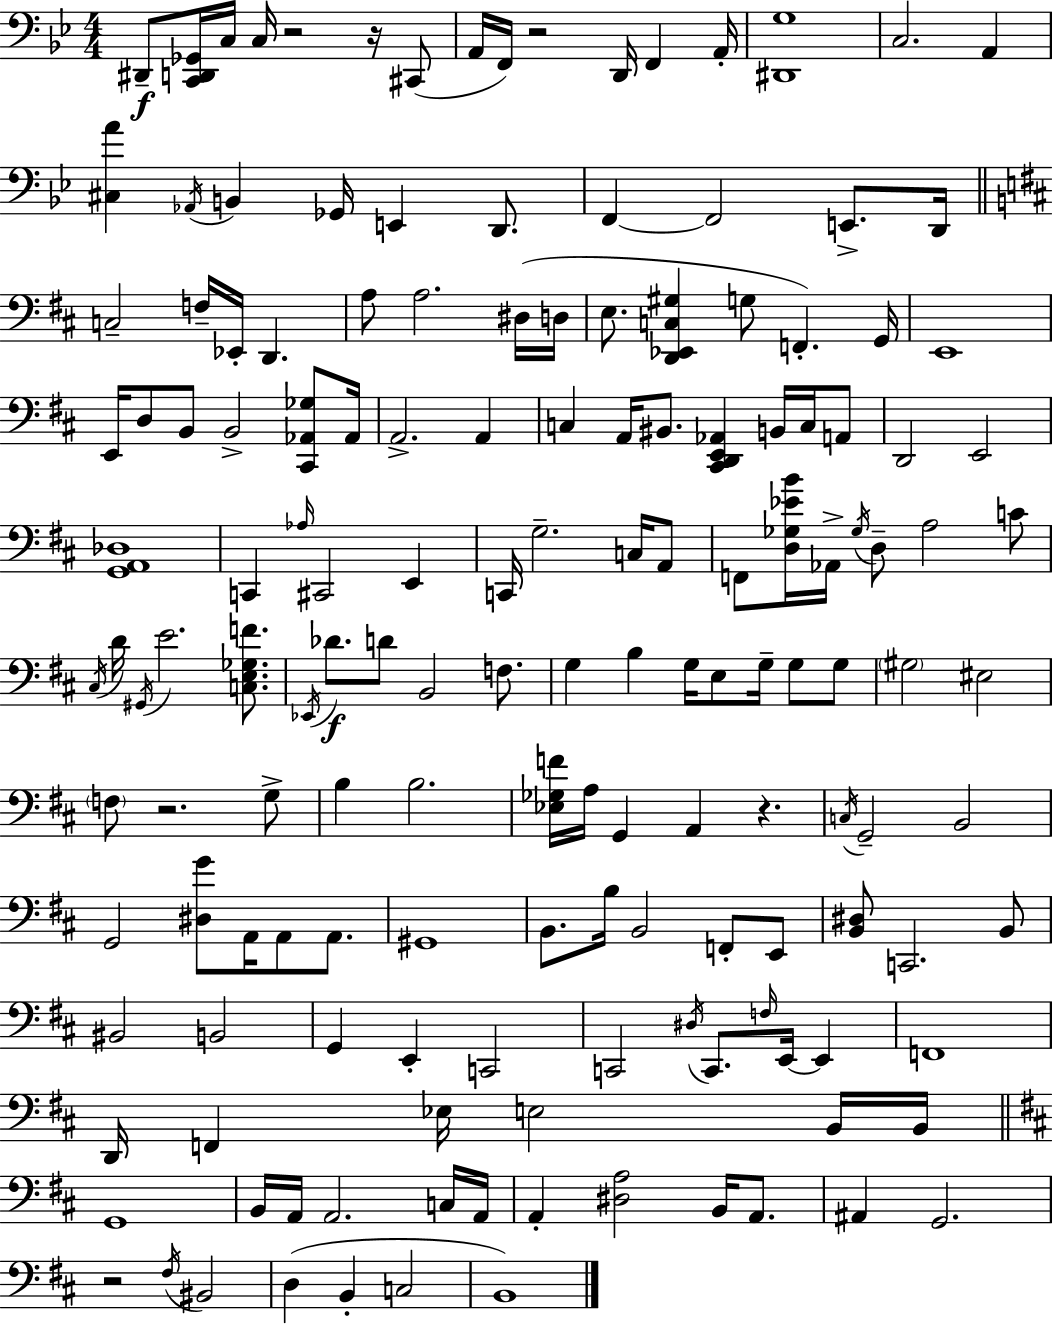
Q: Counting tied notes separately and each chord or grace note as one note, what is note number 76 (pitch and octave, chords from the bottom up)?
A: Eb2